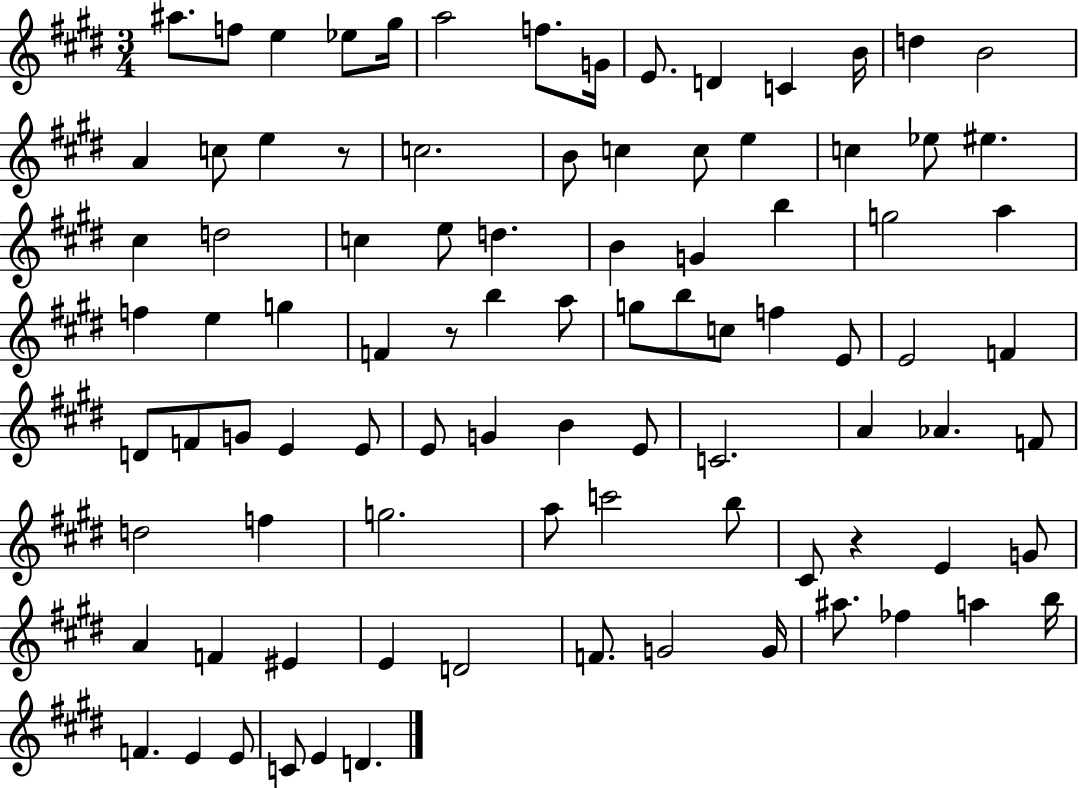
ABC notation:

X:1
T:
M:3/4
L:1/8
K:E
^a3/2 =f e2 _e g/2 | a4 =f3/2 =G/2 | E3/2 =D2 =C2 B/2 | =d2 B4 |
A2 =c e2 z | =c6 | B =c2 =c e2 | =c2 _e ^e3 |
c2 =d4 | =c2 e =d3 | B2 =G2 b2 | =g4 a2 |
=f2 e2 =g2 | =F2 z b2 a | =g b =c =f2 E | E4 =F2 |
=D =F =G E2 E | E =G2 B2 E | =C6 | A2 _A3 =F |
=d4 =f2 | =g6 | a =c'4 b | C z2 E2 =G |
A2 =F2 ^E2 | E2 =D4 | =F3/2 =G4 =G/2 | ^a3/2 _f2 =a2 b/2 |
=F3 E2 E | =C E2 =D3 |]